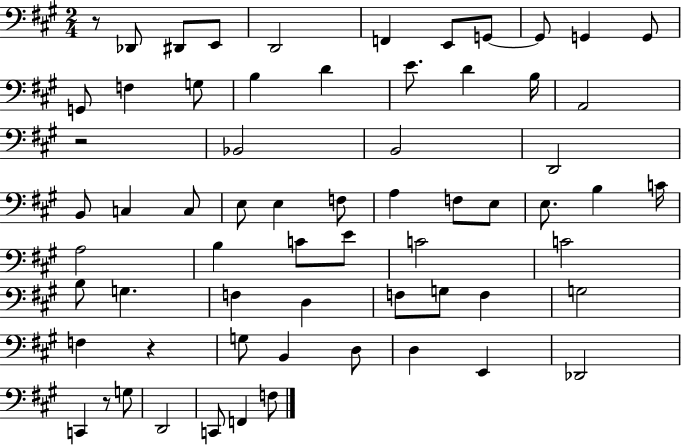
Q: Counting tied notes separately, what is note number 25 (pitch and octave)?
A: C3